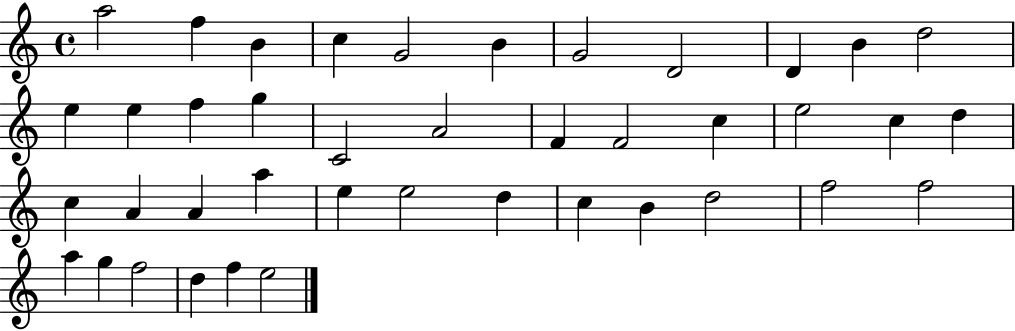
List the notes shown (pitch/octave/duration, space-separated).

A5/h F5/q B4/q C5/q G4/h B4/q G4/h D4/h D4/q B4/q D5/h E5/q E5/q F5/q G5/q C4/h A4/h F4/q F4/h C5/q E5/h C5/q D5/q C5/q A4/q A4/q A5/q E5/q E5/h D5/q C5/q B4/q D5/h F5/h F5/h A5/q G5/q F5/h D5/q F5/q E5/h